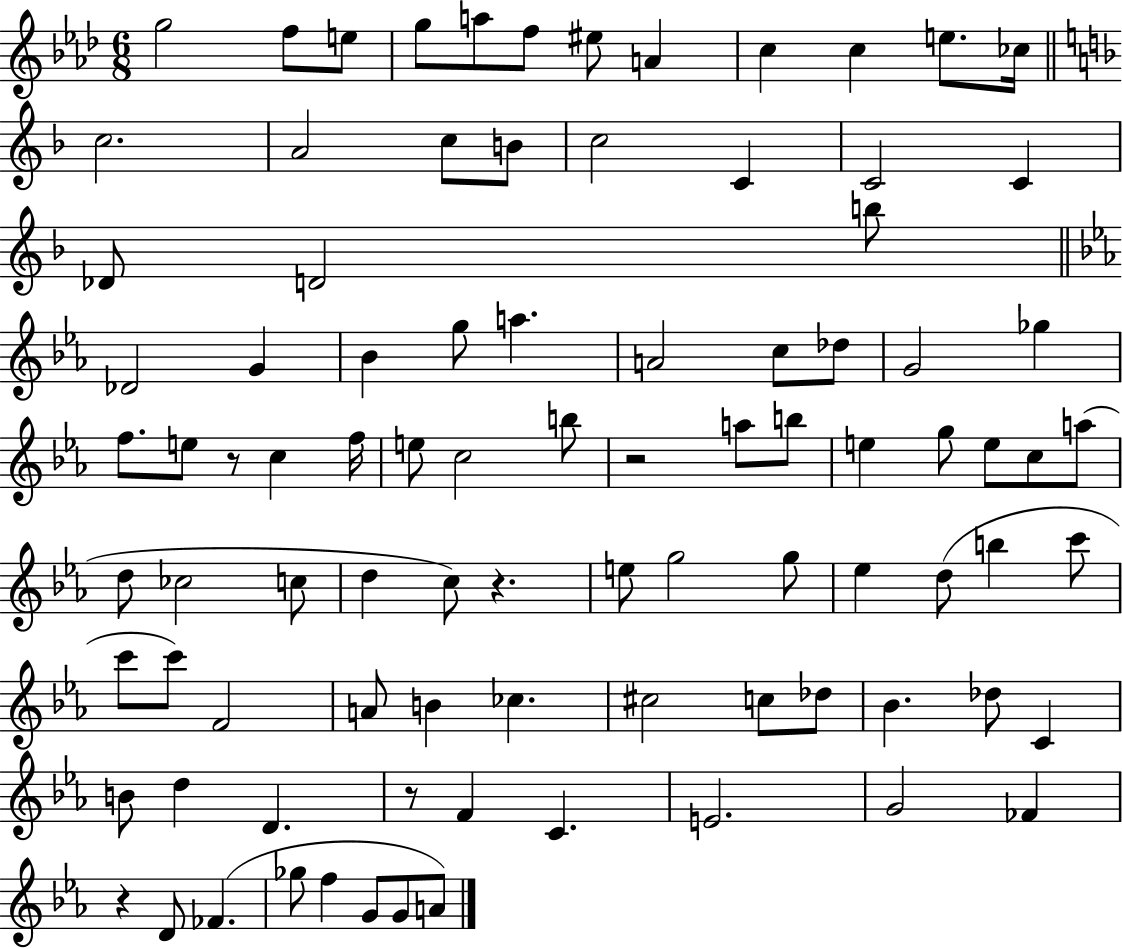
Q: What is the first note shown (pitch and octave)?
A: G5